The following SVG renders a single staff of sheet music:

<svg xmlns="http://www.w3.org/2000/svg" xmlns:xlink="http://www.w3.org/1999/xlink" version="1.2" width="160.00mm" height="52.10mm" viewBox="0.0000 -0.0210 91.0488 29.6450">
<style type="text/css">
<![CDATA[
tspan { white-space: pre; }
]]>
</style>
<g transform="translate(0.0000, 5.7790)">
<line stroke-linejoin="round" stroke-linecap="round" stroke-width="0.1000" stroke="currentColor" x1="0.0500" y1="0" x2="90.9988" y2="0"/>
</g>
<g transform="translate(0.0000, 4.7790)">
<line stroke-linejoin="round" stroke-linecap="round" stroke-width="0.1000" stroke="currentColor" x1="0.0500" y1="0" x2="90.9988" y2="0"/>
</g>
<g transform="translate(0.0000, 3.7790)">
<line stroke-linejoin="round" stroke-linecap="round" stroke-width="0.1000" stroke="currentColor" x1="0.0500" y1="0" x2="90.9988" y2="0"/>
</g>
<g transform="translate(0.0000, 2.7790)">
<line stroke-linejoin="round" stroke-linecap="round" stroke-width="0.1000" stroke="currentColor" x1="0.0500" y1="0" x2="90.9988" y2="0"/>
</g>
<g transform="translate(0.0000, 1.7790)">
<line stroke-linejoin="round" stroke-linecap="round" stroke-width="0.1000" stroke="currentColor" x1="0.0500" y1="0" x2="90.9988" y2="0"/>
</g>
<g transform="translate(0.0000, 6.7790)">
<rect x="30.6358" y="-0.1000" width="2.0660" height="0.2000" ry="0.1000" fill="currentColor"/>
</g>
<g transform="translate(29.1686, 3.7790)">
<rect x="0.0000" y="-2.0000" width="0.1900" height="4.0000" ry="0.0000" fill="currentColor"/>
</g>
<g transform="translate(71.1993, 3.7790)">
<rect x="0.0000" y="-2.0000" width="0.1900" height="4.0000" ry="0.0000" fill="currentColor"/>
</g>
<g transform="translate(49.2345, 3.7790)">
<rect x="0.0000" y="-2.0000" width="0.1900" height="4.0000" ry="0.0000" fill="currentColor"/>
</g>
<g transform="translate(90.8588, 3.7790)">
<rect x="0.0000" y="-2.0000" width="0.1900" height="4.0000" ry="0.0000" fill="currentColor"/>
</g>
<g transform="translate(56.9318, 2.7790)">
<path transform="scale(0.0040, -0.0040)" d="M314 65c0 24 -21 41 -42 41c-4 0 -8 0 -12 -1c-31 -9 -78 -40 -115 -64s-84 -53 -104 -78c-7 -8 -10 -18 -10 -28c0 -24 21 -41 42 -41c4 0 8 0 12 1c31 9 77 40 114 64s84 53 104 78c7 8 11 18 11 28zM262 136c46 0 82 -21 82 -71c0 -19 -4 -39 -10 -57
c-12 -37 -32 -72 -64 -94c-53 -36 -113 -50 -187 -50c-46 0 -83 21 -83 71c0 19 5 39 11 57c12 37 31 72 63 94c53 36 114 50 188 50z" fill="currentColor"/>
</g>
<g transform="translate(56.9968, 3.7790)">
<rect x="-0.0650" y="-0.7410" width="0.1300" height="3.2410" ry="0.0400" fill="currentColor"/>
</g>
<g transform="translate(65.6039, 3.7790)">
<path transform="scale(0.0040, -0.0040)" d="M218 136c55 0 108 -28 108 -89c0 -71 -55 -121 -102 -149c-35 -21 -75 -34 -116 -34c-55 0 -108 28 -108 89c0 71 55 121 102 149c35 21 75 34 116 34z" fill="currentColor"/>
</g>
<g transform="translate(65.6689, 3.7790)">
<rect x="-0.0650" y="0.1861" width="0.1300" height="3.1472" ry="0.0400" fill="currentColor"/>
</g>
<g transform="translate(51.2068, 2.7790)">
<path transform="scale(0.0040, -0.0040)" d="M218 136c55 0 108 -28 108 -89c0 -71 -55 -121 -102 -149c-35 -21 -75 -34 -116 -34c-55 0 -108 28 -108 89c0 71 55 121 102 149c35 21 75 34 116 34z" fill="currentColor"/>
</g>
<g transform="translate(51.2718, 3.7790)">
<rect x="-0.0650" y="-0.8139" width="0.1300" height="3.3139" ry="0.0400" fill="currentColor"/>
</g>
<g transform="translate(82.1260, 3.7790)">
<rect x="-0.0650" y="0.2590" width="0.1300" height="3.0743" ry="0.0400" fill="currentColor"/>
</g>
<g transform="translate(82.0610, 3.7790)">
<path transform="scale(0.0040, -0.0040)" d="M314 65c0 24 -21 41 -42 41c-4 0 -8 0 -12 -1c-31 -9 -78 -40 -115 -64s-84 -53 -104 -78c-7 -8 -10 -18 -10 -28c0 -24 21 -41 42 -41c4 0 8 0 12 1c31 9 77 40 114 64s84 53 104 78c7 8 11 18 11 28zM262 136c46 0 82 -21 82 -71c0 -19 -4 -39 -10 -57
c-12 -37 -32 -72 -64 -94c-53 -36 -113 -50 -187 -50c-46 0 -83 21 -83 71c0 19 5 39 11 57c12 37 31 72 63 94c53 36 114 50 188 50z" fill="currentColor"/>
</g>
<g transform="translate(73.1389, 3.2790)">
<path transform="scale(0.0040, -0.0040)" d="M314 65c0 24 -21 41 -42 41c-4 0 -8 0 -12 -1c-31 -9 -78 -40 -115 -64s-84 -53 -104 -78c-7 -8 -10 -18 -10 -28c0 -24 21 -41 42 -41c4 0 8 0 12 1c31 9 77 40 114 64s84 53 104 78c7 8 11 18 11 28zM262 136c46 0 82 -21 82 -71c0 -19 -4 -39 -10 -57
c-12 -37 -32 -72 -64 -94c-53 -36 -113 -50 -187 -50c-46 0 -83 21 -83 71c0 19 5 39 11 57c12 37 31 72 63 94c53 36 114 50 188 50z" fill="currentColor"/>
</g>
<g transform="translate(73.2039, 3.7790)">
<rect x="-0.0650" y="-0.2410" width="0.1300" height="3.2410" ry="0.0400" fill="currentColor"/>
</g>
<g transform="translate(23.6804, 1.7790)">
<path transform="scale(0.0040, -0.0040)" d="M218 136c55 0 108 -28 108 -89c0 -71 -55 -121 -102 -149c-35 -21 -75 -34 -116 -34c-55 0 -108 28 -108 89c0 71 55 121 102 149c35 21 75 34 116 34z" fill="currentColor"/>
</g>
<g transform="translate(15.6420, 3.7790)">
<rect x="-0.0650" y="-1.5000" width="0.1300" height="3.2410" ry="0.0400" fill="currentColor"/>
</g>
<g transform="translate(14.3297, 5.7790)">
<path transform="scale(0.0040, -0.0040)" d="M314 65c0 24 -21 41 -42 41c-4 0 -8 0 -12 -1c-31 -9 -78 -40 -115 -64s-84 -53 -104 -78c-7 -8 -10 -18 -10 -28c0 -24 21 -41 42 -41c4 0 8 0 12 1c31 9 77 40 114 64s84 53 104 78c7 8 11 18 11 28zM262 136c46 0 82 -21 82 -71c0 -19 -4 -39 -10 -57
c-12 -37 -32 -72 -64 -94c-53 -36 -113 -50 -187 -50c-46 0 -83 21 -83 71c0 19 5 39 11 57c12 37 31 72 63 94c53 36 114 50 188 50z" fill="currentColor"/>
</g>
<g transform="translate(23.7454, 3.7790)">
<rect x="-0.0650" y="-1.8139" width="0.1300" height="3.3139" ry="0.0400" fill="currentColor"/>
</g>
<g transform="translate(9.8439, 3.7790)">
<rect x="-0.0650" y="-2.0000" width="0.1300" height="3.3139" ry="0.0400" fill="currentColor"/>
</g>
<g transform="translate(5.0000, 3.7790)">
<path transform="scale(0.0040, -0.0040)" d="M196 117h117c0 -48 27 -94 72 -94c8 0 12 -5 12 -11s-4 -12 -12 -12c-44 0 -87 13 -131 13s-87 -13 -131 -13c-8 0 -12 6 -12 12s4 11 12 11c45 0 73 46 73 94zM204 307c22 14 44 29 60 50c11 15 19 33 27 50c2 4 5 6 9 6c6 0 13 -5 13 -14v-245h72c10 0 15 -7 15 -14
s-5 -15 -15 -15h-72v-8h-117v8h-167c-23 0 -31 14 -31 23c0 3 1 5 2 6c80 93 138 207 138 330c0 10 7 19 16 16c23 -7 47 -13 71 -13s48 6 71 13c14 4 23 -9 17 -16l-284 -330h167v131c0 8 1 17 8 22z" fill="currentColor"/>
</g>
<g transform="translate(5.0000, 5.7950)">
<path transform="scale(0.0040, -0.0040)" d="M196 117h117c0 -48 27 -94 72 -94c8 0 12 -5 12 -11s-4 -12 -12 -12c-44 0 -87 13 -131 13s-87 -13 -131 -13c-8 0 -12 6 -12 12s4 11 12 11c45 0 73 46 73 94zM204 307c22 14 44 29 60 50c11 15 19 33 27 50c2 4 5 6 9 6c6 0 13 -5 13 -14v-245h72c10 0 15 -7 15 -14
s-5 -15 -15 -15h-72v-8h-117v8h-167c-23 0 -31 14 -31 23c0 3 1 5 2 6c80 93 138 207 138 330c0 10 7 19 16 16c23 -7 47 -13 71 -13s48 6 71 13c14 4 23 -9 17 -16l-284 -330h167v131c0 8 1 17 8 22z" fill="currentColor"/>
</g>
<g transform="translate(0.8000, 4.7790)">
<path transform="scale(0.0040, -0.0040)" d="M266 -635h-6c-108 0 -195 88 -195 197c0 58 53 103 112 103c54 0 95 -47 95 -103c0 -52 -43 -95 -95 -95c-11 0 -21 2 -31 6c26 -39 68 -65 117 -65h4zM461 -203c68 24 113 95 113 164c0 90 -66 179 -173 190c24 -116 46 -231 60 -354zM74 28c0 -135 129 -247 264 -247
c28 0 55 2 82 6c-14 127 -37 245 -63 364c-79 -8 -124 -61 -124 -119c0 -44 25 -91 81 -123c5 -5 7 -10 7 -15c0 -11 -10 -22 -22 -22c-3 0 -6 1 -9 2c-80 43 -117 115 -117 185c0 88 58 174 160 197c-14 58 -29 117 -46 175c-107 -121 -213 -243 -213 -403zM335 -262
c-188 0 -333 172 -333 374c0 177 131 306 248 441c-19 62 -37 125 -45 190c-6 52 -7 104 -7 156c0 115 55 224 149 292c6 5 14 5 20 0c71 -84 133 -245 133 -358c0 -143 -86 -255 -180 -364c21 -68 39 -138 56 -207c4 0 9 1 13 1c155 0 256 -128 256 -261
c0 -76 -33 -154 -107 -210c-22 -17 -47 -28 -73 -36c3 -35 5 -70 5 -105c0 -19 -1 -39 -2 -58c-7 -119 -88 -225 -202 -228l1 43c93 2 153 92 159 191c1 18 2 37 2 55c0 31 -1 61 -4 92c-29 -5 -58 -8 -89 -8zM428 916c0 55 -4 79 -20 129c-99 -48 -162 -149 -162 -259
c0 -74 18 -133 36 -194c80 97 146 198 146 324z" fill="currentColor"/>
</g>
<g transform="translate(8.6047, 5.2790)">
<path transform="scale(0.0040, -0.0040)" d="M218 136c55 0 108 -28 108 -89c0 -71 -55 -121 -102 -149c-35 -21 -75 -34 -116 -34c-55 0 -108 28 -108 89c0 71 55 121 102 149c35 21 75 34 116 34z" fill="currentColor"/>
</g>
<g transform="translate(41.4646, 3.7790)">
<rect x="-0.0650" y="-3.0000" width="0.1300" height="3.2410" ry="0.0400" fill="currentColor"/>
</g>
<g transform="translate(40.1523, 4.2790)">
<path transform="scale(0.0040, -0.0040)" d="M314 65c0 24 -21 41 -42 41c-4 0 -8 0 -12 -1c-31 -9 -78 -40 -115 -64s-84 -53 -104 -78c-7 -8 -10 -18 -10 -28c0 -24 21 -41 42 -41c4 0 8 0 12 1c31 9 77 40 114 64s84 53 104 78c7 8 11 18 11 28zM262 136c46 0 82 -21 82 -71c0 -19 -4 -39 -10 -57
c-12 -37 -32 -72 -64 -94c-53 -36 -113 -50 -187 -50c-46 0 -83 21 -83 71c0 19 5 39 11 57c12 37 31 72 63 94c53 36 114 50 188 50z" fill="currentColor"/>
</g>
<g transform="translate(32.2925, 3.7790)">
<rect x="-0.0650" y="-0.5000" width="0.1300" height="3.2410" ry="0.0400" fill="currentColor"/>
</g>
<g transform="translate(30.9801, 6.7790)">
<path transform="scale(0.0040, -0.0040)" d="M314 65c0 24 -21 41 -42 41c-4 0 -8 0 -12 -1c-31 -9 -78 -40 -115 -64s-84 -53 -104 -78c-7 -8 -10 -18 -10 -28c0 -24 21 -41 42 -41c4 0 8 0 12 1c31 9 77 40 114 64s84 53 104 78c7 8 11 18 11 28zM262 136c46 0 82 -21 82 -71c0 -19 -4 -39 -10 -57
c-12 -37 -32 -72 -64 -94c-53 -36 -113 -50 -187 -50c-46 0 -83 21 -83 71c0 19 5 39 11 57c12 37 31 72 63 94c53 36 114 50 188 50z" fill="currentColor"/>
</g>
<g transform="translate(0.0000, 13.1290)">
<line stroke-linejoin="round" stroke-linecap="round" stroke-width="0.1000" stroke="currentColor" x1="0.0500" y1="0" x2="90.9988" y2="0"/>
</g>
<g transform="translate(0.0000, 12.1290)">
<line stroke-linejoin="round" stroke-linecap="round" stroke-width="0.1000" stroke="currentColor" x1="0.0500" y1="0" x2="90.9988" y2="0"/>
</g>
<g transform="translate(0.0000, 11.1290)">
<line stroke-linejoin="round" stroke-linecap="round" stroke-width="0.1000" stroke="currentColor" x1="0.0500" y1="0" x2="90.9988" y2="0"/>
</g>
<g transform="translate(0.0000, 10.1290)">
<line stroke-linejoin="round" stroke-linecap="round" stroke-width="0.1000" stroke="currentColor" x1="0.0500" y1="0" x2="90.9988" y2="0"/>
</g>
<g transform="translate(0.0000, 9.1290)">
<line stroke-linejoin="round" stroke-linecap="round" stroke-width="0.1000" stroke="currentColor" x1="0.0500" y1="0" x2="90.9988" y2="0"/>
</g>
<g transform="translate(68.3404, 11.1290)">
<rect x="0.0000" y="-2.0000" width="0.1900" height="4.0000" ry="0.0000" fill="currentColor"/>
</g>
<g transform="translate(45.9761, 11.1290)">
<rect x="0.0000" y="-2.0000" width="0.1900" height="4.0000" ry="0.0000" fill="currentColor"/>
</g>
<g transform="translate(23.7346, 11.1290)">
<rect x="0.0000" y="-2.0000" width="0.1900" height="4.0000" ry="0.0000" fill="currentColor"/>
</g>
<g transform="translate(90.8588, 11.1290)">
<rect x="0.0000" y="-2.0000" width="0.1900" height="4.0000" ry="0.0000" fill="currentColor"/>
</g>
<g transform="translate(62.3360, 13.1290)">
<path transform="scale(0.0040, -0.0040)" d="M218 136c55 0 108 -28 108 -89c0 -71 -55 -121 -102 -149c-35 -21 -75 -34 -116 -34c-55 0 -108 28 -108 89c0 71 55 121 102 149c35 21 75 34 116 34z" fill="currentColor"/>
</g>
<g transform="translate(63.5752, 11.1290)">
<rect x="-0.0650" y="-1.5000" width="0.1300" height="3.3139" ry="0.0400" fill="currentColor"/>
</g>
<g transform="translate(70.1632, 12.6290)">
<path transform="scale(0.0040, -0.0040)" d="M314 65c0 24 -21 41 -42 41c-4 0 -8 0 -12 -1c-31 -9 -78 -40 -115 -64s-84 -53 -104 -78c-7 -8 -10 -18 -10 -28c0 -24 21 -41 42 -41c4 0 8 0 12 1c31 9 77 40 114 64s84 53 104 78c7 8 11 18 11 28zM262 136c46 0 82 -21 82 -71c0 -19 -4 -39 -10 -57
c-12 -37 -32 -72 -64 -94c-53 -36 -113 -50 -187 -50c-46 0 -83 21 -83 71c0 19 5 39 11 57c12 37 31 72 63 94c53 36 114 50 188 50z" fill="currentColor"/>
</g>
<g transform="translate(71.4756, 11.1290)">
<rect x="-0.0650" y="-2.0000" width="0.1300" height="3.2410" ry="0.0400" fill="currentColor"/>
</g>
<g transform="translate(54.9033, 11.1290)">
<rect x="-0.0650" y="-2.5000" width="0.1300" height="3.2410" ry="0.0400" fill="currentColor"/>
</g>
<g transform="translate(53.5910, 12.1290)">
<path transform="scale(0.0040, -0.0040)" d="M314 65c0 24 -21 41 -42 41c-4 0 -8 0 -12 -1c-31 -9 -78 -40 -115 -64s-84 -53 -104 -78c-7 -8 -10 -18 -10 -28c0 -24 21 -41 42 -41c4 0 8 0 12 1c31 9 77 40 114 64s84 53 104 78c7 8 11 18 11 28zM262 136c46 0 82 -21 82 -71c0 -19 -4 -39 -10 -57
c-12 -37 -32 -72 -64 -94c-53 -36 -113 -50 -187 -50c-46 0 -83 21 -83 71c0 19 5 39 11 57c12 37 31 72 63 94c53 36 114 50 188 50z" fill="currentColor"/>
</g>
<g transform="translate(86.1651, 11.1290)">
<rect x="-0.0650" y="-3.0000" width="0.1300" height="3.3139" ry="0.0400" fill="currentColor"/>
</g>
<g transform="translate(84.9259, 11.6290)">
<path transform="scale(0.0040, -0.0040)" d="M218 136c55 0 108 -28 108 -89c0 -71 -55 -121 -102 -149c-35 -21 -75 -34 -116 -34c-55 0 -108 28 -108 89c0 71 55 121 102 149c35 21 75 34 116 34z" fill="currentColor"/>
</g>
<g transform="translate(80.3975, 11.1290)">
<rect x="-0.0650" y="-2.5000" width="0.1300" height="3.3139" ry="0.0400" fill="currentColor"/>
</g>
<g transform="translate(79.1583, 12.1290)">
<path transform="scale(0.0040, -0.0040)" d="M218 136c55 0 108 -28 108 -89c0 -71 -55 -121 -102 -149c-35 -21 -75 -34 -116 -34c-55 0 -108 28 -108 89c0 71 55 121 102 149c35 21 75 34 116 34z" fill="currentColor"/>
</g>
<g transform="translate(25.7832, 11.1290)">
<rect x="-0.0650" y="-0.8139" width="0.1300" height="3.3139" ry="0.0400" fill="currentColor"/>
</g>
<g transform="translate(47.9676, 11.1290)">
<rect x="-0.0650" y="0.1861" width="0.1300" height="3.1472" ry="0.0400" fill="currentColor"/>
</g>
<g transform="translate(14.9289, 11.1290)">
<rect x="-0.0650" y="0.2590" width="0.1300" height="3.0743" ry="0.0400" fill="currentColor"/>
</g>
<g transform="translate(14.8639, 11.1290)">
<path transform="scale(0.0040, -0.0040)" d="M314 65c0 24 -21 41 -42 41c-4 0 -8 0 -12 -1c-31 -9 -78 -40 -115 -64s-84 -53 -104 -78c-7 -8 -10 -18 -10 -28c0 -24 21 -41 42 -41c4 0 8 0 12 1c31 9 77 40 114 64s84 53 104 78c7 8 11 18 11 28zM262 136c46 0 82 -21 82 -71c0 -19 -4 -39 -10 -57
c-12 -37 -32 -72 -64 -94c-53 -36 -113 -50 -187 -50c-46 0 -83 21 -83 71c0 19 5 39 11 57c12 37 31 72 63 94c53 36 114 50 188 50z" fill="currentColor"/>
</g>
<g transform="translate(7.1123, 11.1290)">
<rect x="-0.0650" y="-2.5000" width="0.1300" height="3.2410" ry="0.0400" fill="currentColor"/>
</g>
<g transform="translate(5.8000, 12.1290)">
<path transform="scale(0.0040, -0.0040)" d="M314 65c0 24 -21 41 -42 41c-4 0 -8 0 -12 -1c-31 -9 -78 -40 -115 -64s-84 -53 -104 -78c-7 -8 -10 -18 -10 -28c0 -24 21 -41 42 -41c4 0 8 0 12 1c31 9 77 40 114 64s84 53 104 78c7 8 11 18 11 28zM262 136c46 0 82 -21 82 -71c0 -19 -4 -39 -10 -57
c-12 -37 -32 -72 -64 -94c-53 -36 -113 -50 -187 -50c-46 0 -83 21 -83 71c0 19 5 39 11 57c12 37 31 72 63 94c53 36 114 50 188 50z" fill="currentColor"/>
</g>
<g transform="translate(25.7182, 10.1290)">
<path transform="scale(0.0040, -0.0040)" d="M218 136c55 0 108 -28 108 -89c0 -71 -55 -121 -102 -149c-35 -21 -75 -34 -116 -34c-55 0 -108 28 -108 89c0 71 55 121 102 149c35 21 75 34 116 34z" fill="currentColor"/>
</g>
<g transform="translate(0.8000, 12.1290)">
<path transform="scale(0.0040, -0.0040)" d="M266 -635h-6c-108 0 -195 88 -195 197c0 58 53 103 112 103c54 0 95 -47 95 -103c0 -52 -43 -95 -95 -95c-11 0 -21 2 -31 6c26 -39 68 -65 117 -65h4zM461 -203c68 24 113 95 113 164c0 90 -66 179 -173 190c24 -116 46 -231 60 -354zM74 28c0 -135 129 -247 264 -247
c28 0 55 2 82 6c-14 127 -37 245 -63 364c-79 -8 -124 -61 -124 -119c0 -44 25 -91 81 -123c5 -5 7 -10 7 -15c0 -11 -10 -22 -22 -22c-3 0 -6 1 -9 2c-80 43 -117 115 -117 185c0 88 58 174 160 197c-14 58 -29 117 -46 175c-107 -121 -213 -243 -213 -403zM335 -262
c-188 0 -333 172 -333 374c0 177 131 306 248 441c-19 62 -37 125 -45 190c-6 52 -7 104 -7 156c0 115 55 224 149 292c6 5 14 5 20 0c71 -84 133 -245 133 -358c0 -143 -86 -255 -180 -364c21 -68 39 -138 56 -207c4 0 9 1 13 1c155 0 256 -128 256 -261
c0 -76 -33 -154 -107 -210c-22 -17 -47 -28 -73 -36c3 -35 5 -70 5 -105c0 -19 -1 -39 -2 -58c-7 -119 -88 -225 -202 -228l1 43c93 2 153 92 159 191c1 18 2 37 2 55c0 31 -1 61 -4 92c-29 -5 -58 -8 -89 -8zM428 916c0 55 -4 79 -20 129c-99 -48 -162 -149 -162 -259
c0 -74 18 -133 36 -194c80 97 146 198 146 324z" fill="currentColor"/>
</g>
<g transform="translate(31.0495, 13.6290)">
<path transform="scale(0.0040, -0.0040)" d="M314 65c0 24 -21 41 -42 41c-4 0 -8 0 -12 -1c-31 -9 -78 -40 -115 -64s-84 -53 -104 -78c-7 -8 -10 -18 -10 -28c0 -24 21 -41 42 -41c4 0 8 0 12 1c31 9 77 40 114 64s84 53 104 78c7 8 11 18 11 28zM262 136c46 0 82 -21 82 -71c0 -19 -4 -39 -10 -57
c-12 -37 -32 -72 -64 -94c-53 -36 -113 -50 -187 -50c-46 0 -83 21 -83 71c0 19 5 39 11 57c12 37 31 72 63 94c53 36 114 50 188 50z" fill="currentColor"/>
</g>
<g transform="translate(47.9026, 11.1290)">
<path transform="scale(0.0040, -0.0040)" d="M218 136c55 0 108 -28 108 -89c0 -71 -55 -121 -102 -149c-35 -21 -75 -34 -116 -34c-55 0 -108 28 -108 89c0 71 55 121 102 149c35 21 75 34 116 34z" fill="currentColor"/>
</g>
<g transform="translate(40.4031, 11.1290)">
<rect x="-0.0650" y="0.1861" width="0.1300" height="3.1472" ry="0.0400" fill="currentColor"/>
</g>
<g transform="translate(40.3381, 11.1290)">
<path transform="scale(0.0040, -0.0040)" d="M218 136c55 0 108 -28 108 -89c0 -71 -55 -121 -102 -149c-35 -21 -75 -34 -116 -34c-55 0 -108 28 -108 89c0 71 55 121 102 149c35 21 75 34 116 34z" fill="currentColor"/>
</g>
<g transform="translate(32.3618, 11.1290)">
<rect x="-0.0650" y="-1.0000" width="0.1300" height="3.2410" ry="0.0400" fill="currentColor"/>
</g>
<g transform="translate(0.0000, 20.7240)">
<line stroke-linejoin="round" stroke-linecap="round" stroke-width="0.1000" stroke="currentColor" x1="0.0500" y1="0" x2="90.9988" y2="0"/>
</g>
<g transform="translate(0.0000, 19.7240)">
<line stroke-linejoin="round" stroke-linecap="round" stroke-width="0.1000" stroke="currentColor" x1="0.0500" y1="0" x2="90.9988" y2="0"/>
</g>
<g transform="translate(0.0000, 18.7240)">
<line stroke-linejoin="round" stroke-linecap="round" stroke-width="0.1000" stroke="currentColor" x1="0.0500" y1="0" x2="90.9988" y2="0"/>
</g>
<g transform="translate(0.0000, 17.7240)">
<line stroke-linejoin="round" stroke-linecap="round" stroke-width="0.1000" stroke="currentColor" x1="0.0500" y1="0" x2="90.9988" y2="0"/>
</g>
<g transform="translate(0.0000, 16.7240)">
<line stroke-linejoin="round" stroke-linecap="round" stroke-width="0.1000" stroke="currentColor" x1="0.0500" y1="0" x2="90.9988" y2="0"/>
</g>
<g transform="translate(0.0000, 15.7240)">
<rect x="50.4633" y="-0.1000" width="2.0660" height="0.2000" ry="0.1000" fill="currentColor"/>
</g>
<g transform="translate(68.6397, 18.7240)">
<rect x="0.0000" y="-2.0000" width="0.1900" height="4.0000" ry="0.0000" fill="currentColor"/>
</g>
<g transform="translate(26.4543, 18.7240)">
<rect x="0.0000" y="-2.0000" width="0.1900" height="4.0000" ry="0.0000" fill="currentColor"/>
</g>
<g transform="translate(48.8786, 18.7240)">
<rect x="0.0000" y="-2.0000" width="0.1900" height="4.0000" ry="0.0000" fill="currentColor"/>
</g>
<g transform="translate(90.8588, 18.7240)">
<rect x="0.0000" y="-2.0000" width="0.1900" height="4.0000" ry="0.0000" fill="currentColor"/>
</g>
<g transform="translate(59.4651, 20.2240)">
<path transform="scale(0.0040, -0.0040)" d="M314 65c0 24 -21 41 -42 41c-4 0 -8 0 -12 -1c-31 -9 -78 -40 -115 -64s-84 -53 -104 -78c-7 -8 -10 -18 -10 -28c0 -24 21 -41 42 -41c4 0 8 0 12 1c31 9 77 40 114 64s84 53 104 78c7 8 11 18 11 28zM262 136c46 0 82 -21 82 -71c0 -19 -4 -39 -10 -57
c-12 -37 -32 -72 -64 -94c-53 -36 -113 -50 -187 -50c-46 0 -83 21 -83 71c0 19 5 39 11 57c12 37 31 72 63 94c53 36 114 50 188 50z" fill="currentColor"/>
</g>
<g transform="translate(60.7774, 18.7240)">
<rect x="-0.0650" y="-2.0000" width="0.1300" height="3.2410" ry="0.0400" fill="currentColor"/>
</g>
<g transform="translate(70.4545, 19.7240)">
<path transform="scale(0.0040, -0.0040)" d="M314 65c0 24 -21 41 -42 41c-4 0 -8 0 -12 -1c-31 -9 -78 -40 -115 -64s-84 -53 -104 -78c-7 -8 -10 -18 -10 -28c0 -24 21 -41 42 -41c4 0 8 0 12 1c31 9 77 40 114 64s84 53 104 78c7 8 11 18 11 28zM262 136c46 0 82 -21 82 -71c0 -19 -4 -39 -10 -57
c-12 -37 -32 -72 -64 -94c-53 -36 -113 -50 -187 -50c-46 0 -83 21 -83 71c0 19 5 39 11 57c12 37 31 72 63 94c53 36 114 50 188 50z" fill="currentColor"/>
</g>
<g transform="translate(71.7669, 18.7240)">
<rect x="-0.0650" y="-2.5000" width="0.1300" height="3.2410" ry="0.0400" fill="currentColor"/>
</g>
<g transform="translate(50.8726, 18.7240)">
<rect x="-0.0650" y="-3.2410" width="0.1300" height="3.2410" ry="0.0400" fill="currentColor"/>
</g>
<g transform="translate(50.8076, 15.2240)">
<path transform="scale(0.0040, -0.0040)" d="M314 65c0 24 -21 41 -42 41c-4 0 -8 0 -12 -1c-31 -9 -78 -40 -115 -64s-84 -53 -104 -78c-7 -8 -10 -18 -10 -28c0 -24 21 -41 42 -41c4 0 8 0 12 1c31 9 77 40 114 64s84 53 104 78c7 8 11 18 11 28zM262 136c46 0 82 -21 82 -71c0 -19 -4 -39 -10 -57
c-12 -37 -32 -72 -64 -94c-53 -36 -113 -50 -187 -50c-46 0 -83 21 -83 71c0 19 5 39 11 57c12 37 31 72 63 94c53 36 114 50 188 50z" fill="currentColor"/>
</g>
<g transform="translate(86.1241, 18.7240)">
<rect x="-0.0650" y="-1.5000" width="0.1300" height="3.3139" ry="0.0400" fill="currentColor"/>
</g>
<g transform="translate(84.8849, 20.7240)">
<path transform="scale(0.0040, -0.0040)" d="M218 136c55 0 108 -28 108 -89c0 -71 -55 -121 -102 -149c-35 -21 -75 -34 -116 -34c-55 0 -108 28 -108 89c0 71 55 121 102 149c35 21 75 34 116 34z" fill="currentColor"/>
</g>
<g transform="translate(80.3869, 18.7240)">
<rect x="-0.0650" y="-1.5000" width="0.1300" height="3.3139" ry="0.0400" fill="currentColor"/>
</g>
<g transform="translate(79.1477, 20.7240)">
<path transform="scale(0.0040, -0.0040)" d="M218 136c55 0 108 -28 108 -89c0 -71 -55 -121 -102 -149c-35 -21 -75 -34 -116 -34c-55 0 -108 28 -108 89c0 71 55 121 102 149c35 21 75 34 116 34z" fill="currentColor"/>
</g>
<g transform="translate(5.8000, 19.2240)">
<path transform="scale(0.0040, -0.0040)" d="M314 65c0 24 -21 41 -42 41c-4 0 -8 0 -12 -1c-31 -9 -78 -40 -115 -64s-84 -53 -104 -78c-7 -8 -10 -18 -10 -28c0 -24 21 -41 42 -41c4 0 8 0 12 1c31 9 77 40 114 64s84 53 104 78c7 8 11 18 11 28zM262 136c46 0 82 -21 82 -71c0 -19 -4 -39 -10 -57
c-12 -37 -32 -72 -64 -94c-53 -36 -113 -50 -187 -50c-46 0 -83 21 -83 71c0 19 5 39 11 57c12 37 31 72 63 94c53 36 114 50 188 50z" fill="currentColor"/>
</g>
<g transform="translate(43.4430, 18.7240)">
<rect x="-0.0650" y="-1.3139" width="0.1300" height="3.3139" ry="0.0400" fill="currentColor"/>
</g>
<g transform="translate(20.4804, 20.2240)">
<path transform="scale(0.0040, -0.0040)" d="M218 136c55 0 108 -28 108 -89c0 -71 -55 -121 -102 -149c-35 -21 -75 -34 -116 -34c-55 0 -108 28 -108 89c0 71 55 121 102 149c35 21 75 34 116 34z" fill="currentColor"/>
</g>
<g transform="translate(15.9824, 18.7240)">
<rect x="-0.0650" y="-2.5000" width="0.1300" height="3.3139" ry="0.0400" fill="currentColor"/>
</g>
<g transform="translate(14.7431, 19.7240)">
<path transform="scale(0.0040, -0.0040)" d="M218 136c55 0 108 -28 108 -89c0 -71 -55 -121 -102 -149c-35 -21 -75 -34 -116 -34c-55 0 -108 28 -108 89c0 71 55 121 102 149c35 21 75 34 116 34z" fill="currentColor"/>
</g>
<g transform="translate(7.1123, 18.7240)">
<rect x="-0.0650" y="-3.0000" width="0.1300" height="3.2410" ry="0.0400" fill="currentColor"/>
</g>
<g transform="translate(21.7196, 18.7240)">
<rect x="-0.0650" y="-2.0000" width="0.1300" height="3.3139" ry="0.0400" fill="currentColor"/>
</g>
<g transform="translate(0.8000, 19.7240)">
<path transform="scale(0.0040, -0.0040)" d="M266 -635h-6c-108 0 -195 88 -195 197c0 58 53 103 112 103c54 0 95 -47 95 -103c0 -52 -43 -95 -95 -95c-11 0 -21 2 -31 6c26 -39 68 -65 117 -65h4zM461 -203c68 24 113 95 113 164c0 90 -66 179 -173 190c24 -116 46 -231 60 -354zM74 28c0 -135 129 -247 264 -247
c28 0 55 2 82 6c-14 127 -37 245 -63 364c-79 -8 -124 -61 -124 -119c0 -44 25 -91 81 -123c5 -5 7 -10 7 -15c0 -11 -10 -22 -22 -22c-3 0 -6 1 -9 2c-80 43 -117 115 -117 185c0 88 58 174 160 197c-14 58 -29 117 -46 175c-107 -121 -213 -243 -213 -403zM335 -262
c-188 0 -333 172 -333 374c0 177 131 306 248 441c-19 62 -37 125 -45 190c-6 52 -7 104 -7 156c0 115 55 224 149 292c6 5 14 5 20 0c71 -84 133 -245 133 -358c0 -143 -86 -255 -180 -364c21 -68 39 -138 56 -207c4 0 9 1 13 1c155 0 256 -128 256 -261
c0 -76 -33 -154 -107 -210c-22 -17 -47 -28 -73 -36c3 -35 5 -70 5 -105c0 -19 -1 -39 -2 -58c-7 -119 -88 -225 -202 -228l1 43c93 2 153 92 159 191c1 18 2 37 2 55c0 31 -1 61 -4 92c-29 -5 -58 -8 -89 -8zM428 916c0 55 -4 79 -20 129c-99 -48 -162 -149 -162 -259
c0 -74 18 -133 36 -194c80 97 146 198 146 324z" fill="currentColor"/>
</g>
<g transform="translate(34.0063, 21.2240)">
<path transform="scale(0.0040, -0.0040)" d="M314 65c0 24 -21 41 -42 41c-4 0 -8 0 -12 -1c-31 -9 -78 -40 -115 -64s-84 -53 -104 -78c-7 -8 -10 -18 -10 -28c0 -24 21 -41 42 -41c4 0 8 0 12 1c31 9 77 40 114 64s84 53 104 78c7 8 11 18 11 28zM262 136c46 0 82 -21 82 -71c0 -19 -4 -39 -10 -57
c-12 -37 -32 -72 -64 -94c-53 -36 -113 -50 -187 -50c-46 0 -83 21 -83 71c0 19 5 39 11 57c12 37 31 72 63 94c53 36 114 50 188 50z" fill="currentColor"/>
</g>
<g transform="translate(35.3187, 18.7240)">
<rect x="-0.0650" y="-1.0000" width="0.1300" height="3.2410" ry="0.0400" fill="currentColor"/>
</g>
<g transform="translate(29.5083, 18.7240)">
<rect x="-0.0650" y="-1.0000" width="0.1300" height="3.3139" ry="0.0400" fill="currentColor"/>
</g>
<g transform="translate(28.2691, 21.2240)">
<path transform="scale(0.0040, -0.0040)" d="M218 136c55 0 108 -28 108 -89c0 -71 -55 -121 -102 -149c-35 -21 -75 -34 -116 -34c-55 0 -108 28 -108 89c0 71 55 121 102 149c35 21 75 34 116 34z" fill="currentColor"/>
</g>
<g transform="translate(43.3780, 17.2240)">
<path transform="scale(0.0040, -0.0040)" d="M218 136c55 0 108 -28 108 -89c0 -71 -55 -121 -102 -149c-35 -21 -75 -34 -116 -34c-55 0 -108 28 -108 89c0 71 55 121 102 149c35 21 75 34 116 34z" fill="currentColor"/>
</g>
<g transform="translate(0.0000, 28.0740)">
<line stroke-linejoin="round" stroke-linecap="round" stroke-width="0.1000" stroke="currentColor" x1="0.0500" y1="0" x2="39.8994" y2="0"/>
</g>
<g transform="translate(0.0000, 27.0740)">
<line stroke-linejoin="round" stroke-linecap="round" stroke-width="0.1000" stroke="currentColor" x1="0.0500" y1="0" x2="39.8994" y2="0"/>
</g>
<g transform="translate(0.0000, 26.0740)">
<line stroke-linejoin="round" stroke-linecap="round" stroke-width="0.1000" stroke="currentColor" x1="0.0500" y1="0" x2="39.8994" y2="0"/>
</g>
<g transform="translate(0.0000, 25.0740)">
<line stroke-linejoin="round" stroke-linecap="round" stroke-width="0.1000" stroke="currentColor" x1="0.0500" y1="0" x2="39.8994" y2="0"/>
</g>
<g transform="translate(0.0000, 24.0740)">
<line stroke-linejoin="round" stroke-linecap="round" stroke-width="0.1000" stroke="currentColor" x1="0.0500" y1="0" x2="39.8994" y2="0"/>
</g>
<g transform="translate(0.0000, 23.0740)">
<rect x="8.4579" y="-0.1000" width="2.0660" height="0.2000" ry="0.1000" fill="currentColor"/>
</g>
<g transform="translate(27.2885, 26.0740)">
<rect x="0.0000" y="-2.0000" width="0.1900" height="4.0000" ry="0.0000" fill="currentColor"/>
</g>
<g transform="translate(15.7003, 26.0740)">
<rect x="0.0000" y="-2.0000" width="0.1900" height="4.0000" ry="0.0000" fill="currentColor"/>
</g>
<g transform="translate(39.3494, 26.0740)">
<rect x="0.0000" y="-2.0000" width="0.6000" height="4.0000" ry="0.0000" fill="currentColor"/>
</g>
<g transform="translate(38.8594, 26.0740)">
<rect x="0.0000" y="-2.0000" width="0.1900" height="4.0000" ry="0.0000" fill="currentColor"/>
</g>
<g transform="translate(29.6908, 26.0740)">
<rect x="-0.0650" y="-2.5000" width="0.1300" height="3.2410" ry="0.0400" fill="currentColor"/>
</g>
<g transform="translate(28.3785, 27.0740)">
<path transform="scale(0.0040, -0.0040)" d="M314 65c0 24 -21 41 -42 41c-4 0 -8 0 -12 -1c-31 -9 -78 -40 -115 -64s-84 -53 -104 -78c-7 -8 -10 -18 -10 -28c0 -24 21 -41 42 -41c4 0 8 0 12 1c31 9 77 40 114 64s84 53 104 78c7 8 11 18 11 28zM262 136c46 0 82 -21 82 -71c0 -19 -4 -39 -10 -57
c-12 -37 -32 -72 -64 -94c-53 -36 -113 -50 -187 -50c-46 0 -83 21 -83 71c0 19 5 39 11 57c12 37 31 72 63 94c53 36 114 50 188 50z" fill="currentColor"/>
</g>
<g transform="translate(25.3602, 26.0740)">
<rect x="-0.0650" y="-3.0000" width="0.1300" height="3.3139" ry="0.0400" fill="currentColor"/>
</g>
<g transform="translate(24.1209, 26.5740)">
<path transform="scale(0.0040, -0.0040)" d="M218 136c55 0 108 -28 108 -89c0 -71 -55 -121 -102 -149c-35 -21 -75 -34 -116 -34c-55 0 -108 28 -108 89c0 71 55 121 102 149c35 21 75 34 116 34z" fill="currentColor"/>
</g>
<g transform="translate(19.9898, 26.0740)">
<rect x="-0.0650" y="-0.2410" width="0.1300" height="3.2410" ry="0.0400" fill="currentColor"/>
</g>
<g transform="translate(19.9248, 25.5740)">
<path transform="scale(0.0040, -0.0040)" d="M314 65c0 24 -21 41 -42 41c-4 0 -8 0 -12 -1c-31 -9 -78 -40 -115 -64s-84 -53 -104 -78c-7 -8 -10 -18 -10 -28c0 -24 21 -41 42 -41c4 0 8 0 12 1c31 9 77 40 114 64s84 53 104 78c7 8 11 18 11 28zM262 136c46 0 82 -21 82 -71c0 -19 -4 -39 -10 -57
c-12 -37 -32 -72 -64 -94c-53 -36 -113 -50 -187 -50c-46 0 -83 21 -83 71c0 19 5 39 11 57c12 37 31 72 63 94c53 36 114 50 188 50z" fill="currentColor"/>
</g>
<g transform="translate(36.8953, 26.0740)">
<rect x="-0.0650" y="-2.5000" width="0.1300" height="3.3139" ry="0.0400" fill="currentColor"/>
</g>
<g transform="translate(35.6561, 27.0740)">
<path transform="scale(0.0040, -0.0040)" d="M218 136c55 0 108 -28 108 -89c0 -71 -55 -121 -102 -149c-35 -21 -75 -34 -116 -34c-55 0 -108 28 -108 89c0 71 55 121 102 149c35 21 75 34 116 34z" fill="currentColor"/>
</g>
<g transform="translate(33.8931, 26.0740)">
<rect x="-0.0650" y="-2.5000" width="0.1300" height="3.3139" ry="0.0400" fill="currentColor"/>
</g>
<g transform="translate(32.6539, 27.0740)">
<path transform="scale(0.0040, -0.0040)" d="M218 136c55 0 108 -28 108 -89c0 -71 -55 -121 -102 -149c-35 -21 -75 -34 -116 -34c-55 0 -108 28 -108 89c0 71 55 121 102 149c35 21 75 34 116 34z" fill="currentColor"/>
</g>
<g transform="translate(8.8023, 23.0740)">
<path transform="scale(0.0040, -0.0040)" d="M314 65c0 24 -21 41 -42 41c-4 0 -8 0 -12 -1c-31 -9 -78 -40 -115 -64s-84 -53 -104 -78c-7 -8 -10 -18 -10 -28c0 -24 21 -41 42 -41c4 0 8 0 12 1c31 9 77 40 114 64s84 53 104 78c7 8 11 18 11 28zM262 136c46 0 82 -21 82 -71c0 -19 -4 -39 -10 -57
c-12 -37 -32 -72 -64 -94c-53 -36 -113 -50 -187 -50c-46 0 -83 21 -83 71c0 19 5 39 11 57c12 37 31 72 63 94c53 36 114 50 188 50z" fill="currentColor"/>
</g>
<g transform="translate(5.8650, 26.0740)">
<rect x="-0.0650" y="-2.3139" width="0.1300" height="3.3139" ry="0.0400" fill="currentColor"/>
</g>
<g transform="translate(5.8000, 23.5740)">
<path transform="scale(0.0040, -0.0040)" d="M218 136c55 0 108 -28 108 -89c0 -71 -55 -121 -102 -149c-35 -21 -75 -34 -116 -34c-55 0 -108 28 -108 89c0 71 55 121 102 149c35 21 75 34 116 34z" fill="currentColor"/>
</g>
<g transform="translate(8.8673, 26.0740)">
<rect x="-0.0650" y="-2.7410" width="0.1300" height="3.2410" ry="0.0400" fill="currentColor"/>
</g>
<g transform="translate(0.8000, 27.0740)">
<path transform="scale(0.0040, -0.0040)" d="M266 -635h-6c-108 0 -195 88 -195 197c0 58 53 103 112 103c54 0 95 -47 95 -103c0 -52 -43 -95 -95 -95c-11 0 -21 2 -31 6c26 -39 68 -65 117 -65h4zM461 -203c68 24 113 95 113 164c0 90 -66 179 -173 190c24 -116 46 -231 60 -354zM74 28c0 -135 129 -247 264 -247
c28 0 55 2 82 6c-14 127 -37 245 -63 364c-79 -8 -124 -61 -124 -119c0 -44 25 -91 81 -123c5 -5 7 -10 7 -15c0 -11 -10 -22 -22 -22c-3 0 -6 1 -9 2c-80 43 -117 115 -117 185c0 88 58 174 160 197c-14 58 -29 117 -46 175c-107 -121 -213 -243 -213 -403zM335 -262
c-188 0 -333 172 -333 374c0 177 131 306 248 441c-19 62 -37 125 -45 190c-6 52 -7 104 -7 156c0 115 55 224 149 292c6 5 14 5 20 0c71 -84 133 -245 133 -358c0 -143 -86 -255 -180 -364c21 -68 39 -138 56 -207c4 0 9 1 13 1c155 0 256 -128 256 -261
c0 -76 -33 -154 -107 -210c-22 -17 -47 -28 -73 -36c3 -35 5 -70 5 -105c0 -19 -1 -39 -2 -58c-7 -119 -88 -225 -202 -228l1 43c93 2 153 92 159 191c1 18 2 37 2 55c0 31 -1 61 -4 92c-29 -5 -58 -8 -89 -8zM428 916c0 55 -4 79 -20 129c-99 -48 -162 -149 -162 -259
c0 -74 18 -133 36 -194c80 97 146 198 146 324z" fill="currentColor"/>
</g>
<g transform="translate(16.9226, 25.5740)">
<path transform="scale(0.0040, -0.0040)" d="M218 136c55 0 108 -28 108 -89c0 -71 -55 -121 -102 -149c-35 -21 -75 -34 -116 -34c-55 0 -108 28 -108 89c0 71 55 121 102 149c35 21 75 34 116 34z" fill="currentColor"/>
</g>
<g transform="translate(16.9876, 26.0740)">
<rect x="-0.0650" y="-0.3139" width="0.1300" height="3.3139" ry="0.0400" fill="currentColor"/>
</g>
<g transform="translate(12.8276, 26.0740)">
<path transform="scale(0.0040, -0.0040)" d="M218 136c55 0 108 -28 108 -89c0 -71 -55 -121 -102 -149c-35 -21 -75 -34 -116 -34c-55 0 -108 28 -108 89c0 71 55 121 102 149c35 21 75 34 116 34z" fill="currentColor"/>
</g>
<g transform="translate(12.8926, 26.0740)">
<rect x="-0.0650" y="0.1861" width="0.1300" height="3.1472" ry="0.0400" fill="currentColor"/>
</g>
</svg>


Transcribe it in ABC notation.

X:1
T:
M:4/4
L:1/8
K:C
F2 E4 f2 | C4 A4 | d2 d4 B2 | c4 B4 |
G4 B4 | d2 D4 B2 | B2 G4 E2 | F4 G2 A2 |
A4 G2 F2 | D2 D4 e2 | b4 F4 | G4 E2 E2 |
g2 a4 B2 | c2 c4 A2 | G4 G2 G2 |]